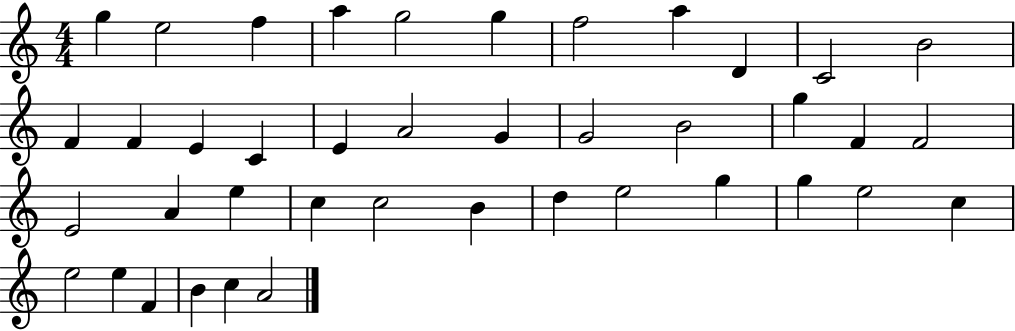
X:1
T:
M:4/4
L:1/8
K:C
g2 e4 f2 | a2 g4 g2 | f4 a2 D2 | C4 B4 |
F2 F2 E2 C2 | E2 A4 G2 | G4 B4 | g2 F2 F4 |
E4 A2 e2 | c2 c4 B2 | d2 e4 g2 | g2 e4 c2 |
e4 e2 F2 | B2 c2 A4 |]